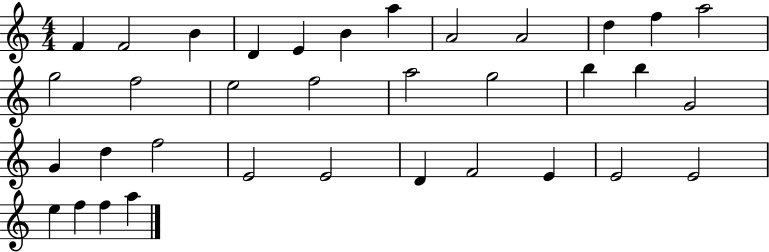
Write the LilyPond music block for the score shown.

{
  \clef treble
  \numericTimeSignature
  \time 4/4
  \key c \major
  f'4 f'2 b'4 | d'4 e'4 b'4 a''4 | a'2 a'2 | d''4 f''4 a''2 | \break g''2 f''2 | e''2 f''2 | a''2 g''2 | b''4 b''4 g'2 | \break g'4 d''4 f''2 | e'2 e'2 | d'4 f'2 e'4 | e'2 e'2 | \break e''4 f''4 f''4 a''4 | \bar "|."
}